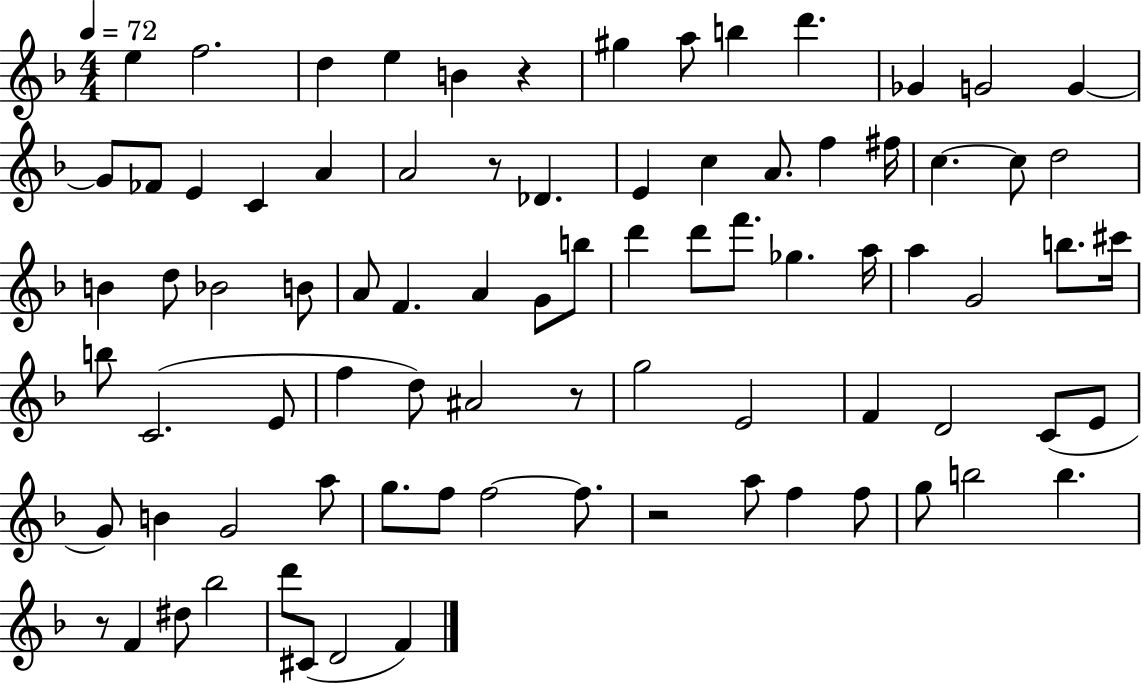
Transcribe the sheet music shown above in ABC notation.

X:1
T:
M:4/4
L:1/8
Q:1/4=72
K:F
e2 f6 | d2 e2 =B2 z2 | ^g2 a =b2 d'3 | _G2 =G4 =G2- |
G _F E2 C2 A2 | A4 z _D3 | E2 c2 A3/2 f2 ^f/2 | c3- c d4 |
=B2 d _B4 =B | A F3 A2 G =b | d'2 d' f'3/2 _g3 a/2 | a2 G4 =b3/2 ^c'/2 |
=b (C6 E | f2 d) ^A4 z | g4 E4 | F2 D4 (C E |
G) =B2 G4 a | g3/2 f f4- f3/2 | z4 a f2 f | g =b4 =b3 |
z F2 ^d b4 | d' (^C D4 F2) |]